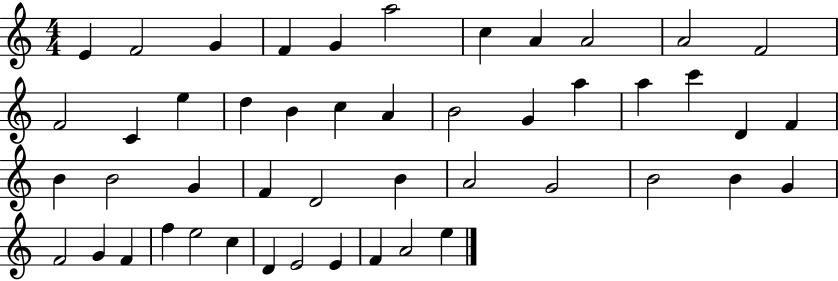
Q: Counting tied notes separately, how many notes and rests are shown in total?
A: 48